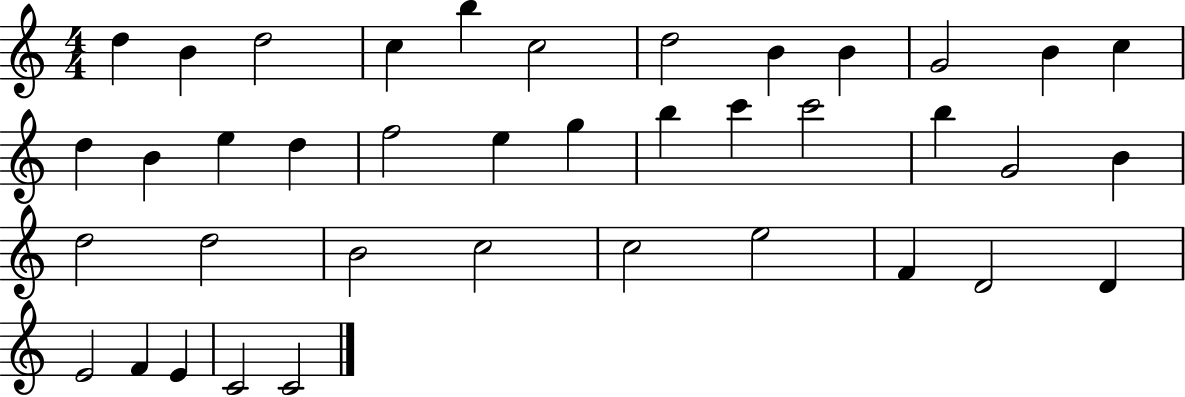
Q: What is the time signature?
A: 4/4